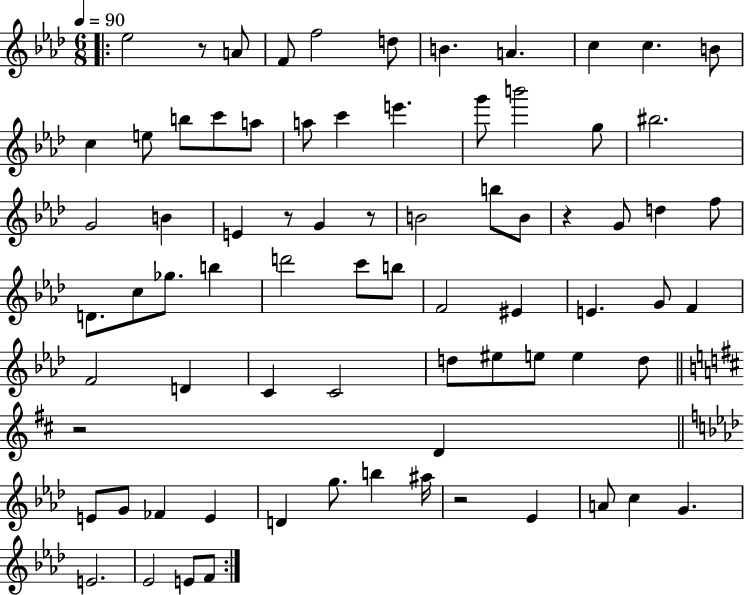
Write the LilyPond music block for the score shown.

{
  \clef treble
  \numericTimeSignature
  \time 6/8
  \key aes \major
  \tempo 4 = 90
  \repeat volta 2 { \bar ".|:" ees''2 r8 a'8 | f'8 f''2 d''8 | b'4. a'4. | c''4 c''4. b'8 | \break c''4 e''8 b''8 c'''8 a''8 | a''8 c'''4 e'''4. | g'''8 b'''2 g''8 | bis''2. | \break g'2 b'4 | e'4 r8 g'4 r8 | b'2 b''8 b'8 | r4 g'8 d''4 f''8 | \break d'8. c''8 ges''8. b''4 | d'''2 c'''8 b''8 | f'2 eis'4 | e'4. g'8 f'4 | \break f'2 d'4 | c'4 c'2 | d''8 eis''8 e''8 e''4 d''8 | \bar "||" \break \key b \minor r2 d'4 | \bar "||" \break \key f \minor e'8 g'8 fes'4 e'4 | d'4 g''8. b''4 ais''16 | r2 ees'4 | a'8 c''4 g'4. | \break e'2. | ees'2 e'8 f'8 | }
}